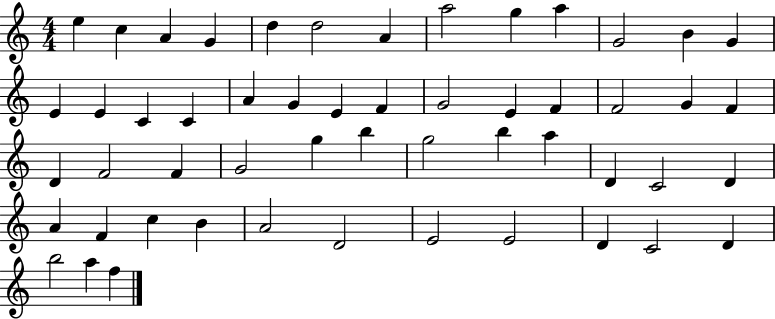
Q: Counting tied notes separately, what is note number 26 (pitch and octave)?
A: G4